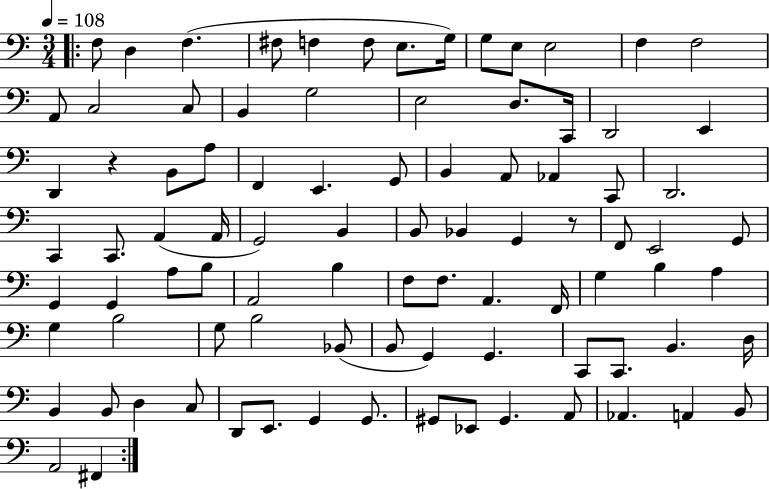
{
  \clef bass
  \numericTimeSignature
  \time 3/4
  \key c \major
  \tempo 4 = 108
  \repeat volta 2 { \bar ".|:" f8 d4 f4.( | fis8 f4 f8 e8. g16) | g8 e8 e2 | f4 f2 | \break a,8 c2 c8 | b,4 g2 | e2 d8. c,16 | d,2 e,4 | \break d,4 r4 b,8 a8 | f,4 e,4. g,8 | b,4 a,8 aes,4 c,8 | d,2. | \break c,4 c,8. a,4( a,16 | g,2) b,4 | b,8 bes,4 g,4 r8 | f,8 e,2 g,8 | \break g,4 g,4 a8 b8 | a,2 b4 | f8 f8. a,4. f,16 | g4 b4 a4 | \break g4 b2 | g8 b2 bes,8( | b,8 g,4) g,4. | c,8 c,8. b,4. d16 | \break b,4 b,8 d4 c8 | d,8 e,8. g,4 g,8. | gis,8 ees,8 gis,4. a,8 | aes,4. a,4 b,8 | \break a,2 fis,4 | }
}